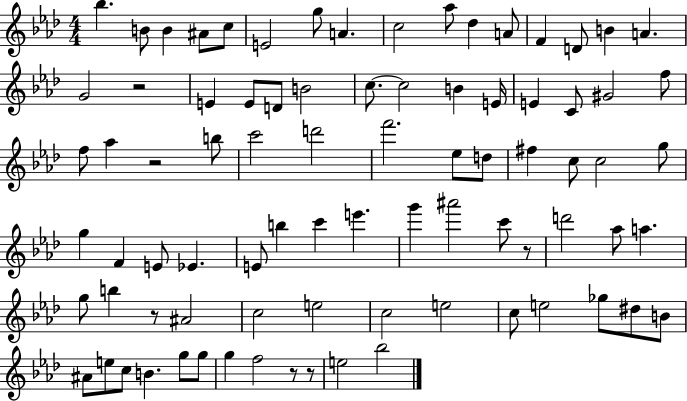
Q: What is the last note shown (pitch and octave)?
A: Bb5